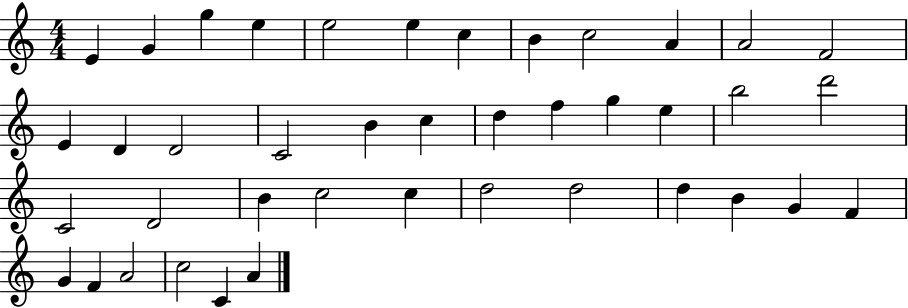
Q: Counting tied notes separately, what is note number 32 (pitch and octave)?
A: D5